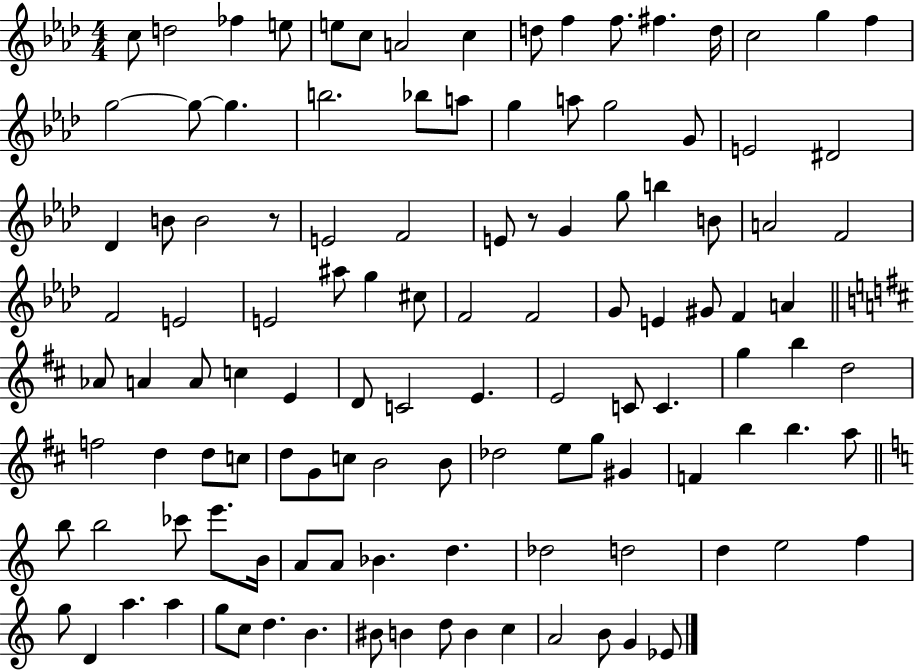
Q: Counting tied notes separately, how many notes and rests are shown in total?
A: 117